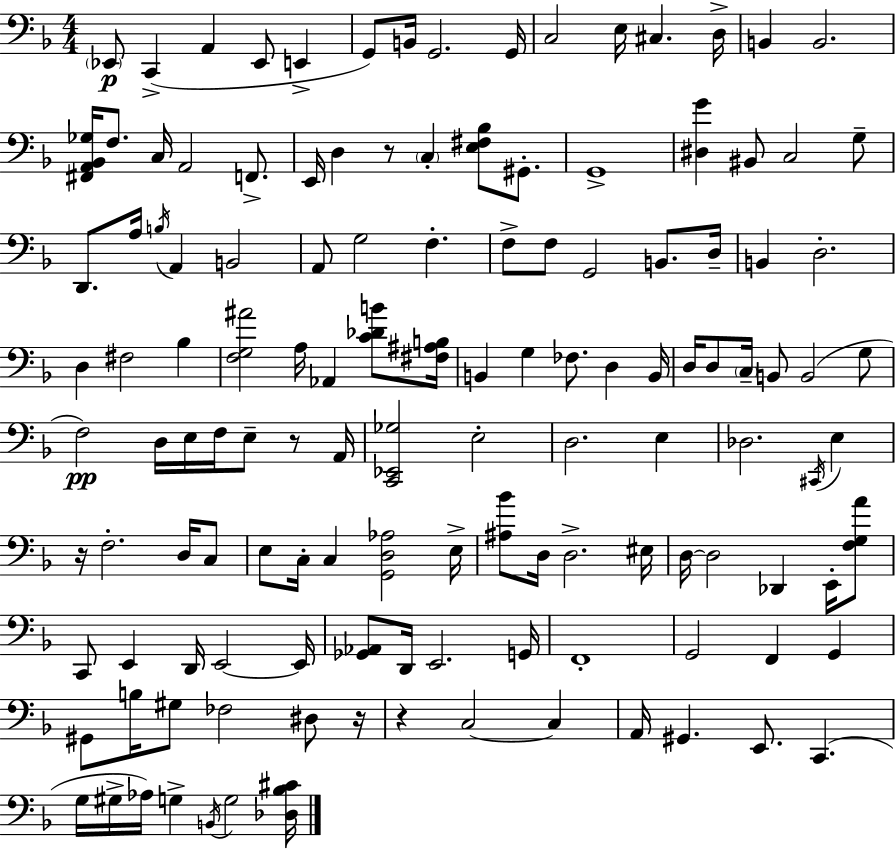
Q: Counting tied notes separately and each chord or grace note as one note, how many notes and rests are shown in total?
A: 130